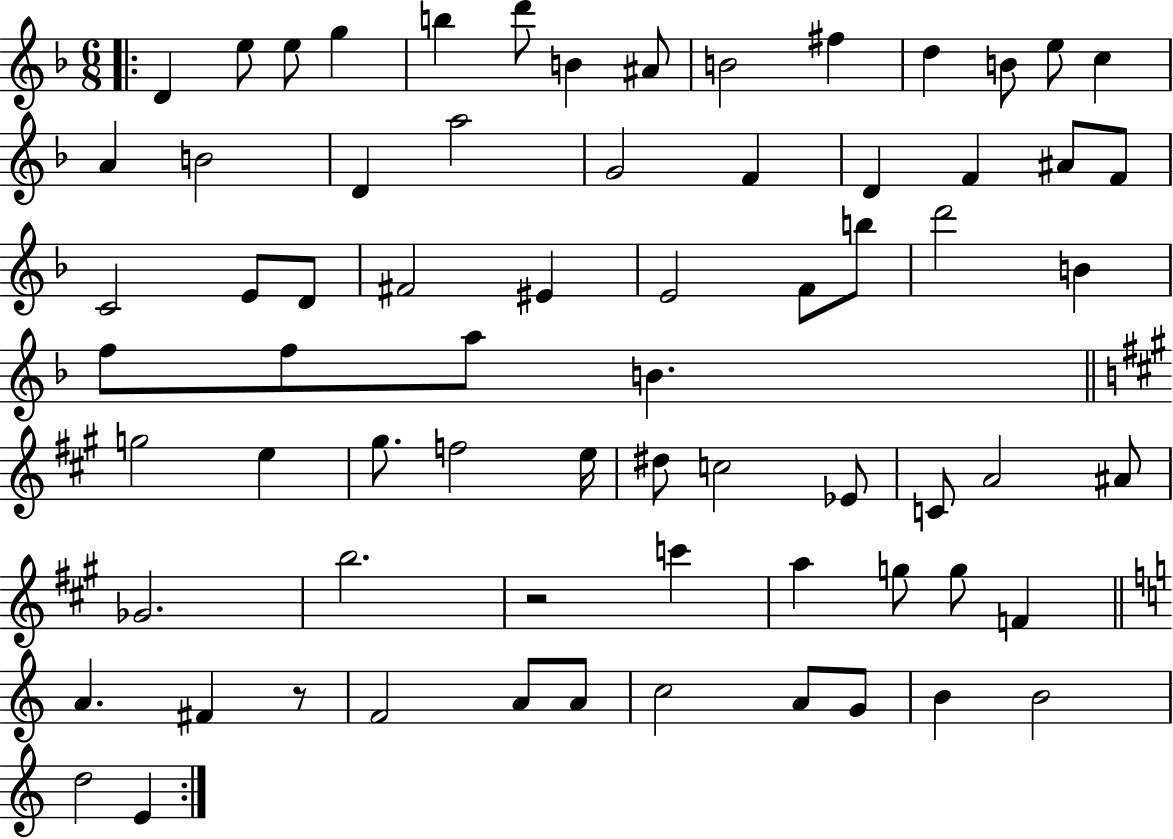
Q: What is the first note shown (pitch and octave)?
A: D4